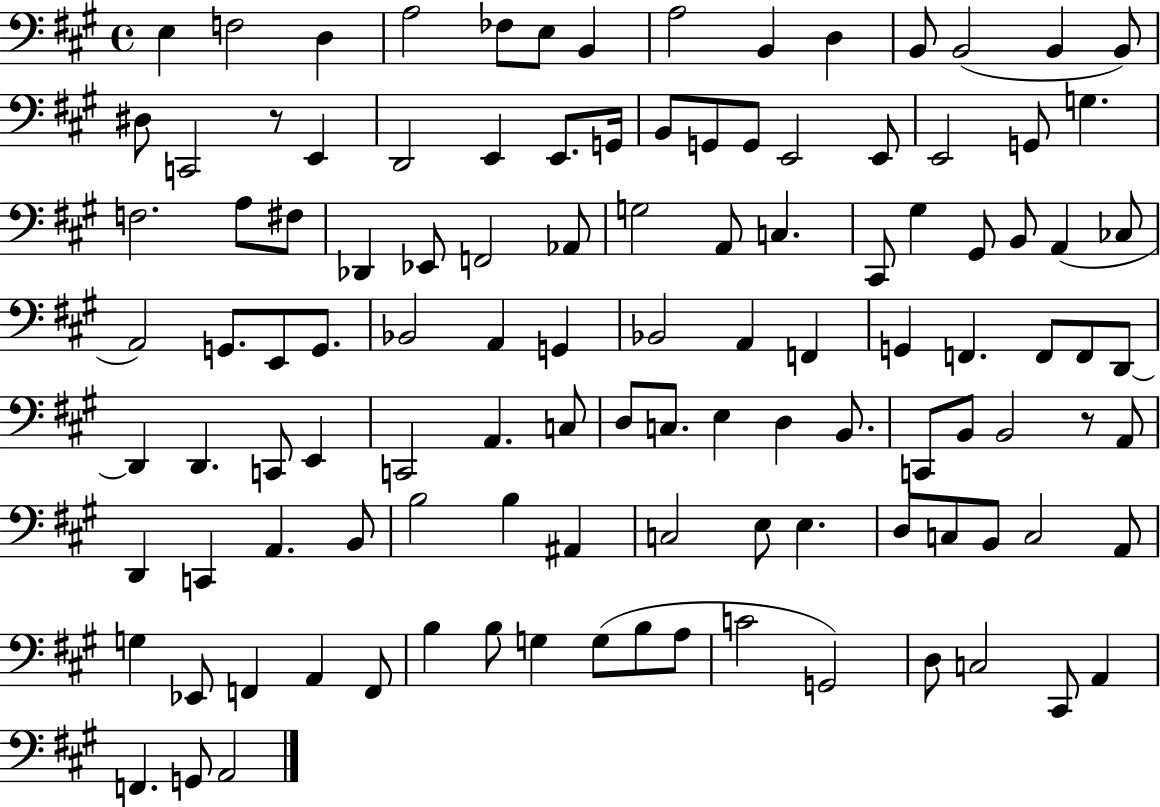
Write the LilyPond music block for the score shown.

{
  \clef bass
  \time 4/4
  \defaultTimeSignature
  \key a \major
  e4 f2 d4 | a2 fes8 e8 b,4 | a2 b,4 d4 | b,8 b,2( b,4 b,8) | \break dis8 c,2 r8 e,4 | d,2 e,4 e,8. g,16 | b,8 g,8 g,8 e,2 e,8 | e,2 g,8 g4. | \break f2. a8 fis8 | des,4 ees,8 f,2 aes,8 | g2 a,8 c4. | cis,8 gis4 gis,8 b,8 a,4( ces8 | \break a,2) g,8. e,8 g,8. | bes,2 a,4 g,4 | bes,2 a,4 f,4 | g,4 f,4. f,8 f,8 d,8~ | \break d,4 d,4. c,8 e,4 | c,2 a,4. c8 | d8 c8. e4 d4 b,8. | c,8 b,8 b,2 r8 a,8 | \break d,4 c,4 a,4. b,8 | b2 b4 ais,4 | c2 e8 e4. | d8 c8 b,8 c2 a,8 | \break g4 ees,8 f,4 a,4 f,8 | b4 b8 g4 g8( b8 a8 | c'2 g,2) | d8 c2 cis,8 a,4 | \break f,4. g,8 a,2 | \bar "|."
}